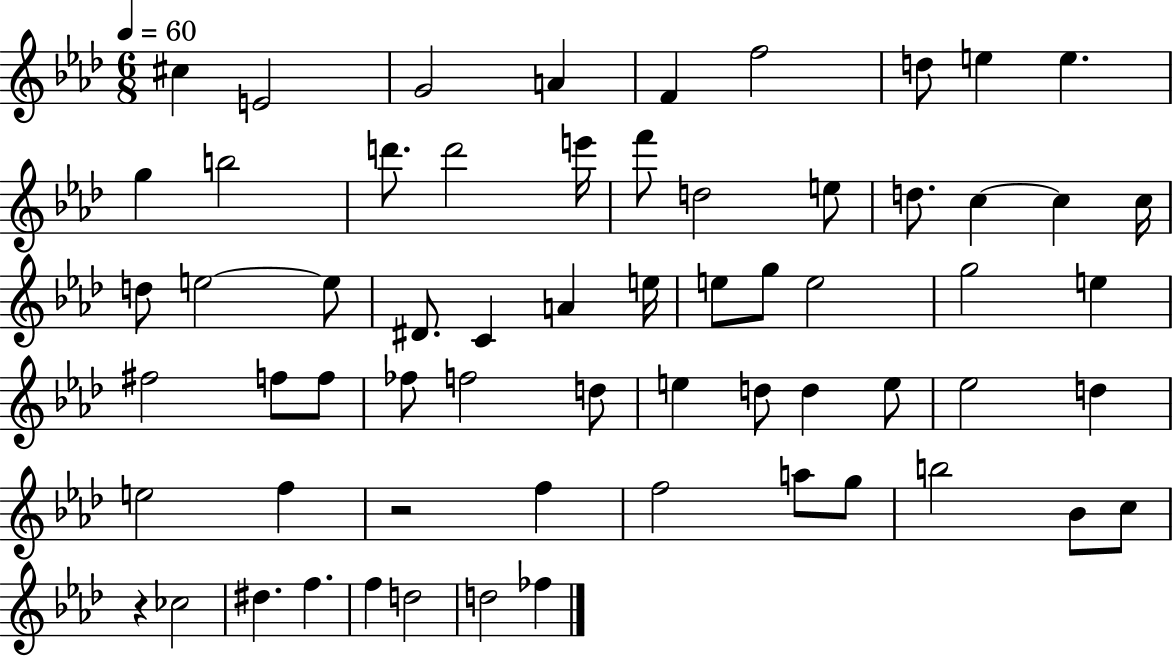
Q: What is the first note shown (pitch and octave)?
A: C#5